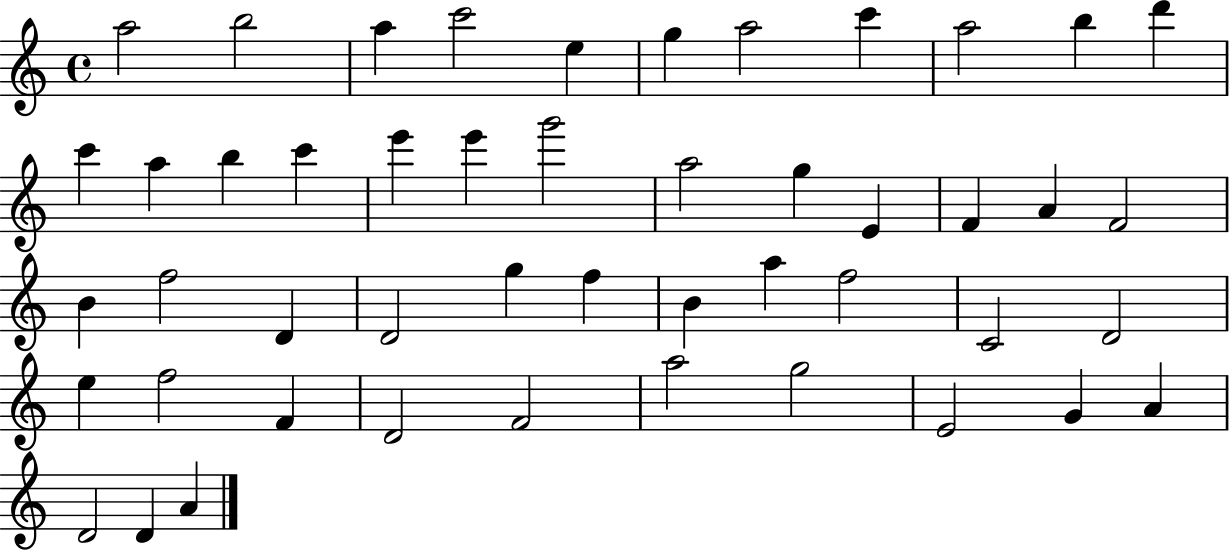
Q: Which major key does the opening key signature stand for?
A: C major